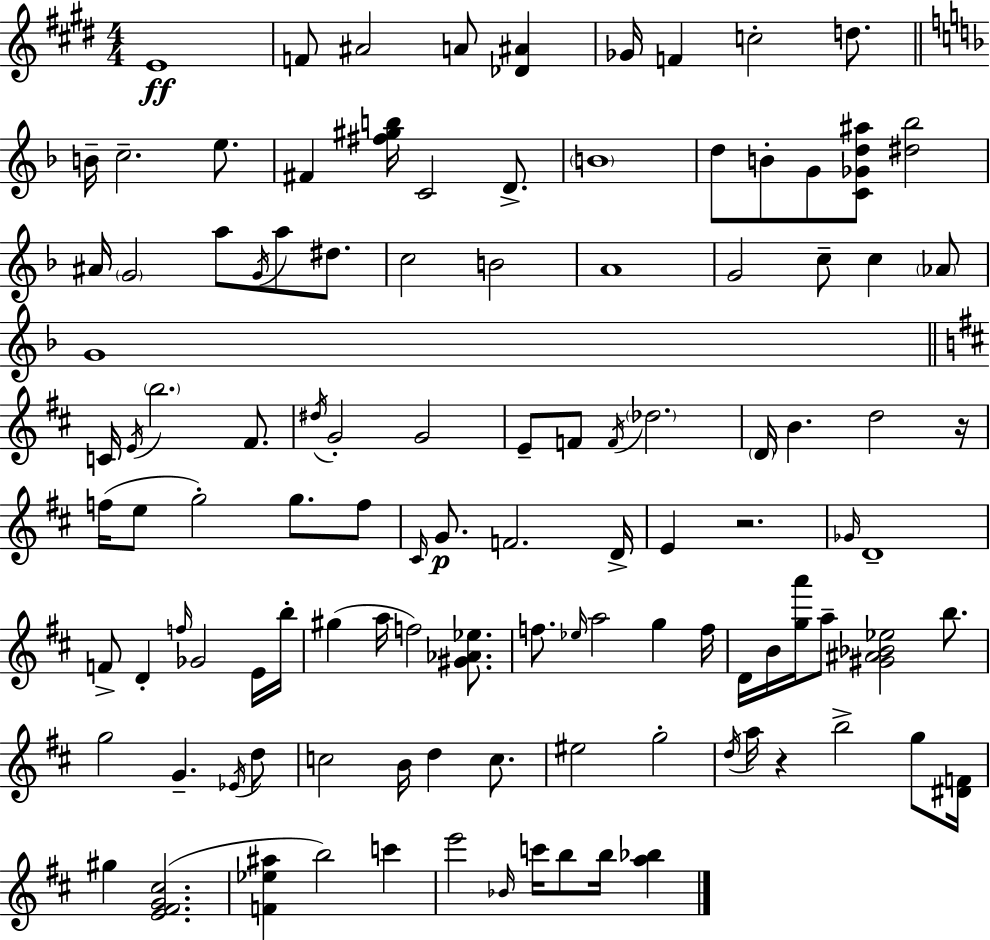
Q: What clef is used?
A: treble